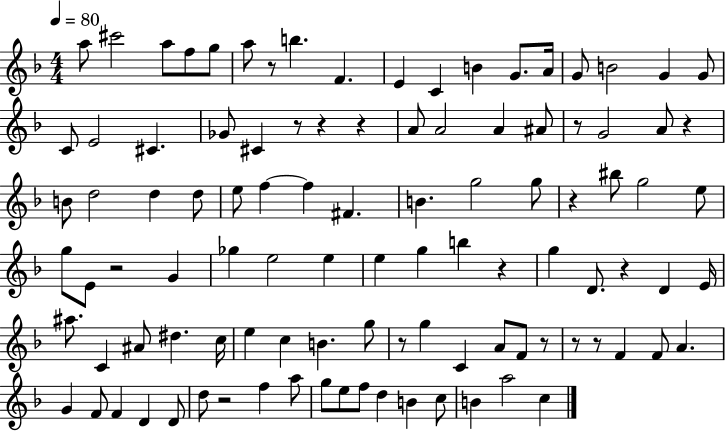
{
  \clef treble
  \numericTimeSignature
  \time 4/4
  \key f \major
  \tempo 4 = 80
  a''8 cis'''2 a''8 f''8 g''8 | a''8 r8 b''4. f'4. | e'4 c'4 b'4 g'8. a'16 | g'8 b'2 g'4 g'8 | \break c'8 e'2 cis'4. | ges'8 cis'4 r8 r4 r4 | a'8 a'2 a'4 ais'8 | r8 g'2 a'8 r4 | \break b'8 d''2 d''4 d''8 | e''8 f''4~ f''4 fis'4. | b'4. g''2 g''8 | r4 bis''8 g''2 e''8 | \break g''8 e'8 r2 g'4 | ges''4 e''2 e''4 | e''4 g''4 b''4 r4 | g''4 d'8. r4 d'4 e'16 | \break ais''8. c'4 ais'8 dis''4. c''16 | e''4 c''4 b'4. g''8 | r8 g''4 c'4 a'8 f'8 r8 | r8 r8 f'4 f'8 a'4. | \break g'4 f'8 f'4 d'4 d'8 | d''8 r2 f''4 a''8 | g''8 e''8 f''8 d''4 b'4 c''8 | b'4 a''2 c''4 | \break \bar "|."
}